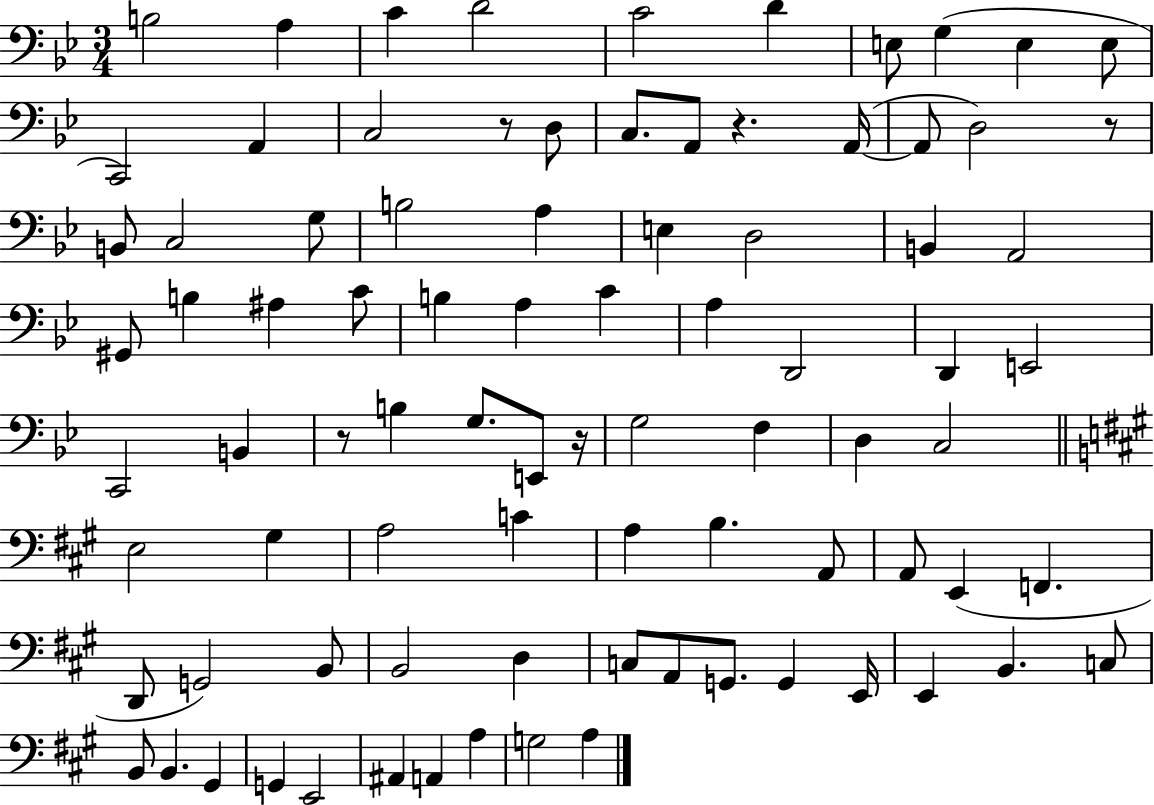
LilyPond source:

{
  \clef bass
  \numericTimeSignature
  \time 3/4
  \key bes \major
  b2 a4 | c'4 d'2 | c'2 d'4 | e8 g4( e4 e8 | \break c,2) a,4 | c2 r8 d8 | c8. a,8 r4. a,16~( | a,8 d2) r8 | \break b,8 c2 g8 | b2 a4 | e4 d2 | b,4 a,2 | \break gis,8 b4 ais4 c'8 | b4 a4 c'4 | a4 d,2 | d,4 e,2 | \break c,2 b,4 | r8 b4 g8. e,8 r16 | g2 f4 | d4 c2 | \break \bar "||" \break \key a \major e2 gis4 | a2 c'4 | a4 b4. a,8 | a,8 e,4( f,4. | \break d,8 g,2) b,8 | b,2 d4 | c8 a,8 g,8. g,4 e,16 | e,4 b,4. c8 | \break b,8 b,4. gis,4 | g,4 e,2 | ais,4 a,4 a4 | g2 a4 | \break \bar "|."
}